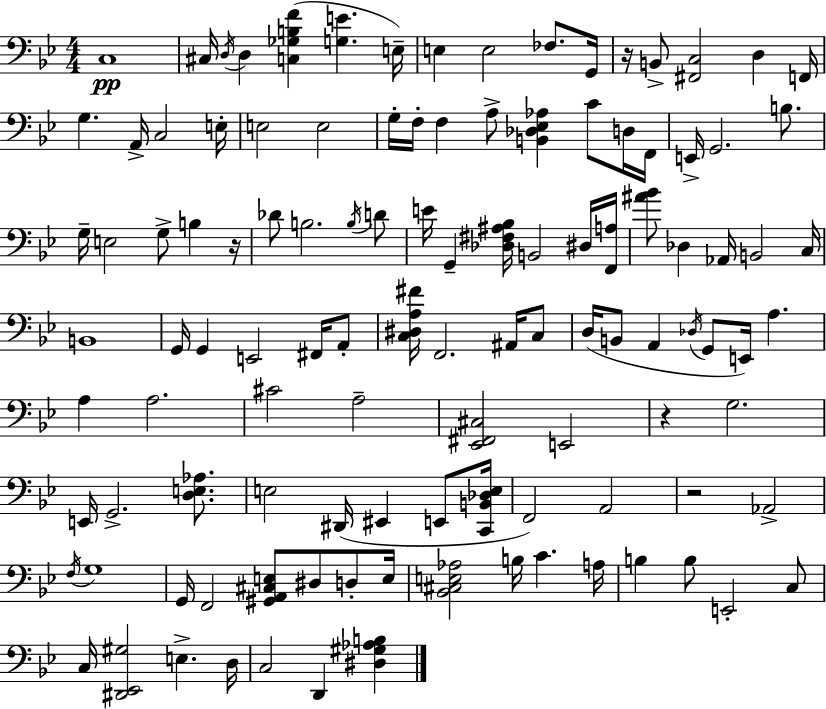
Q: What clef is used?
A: bass